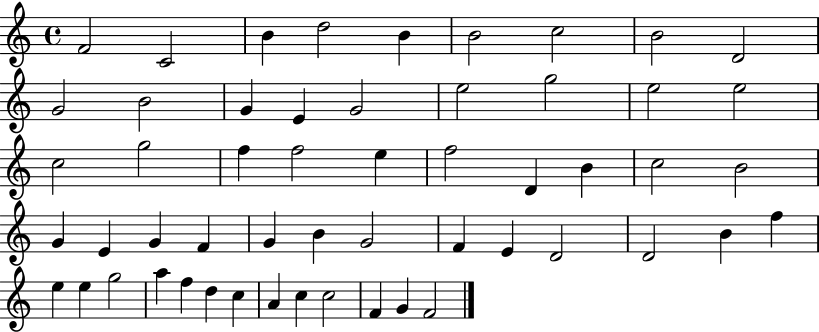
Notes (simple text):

F4/h C4/h B4/q D5/h B4/q B4/h C5/h B4/h D4/h G4/h B4/h G4/q E4/q G4/h E5/h G5/h E5/h E5/h C5/h G5/h F5/q F5/h E5/q F5/h D4/q B4/q C5/h B4/h G4/q E4/q G4/q F4/q G4/q B4/q G4/h F4/q E4/q D4/h D4/h B4/q F5/q E5/q E5/q G5/h A5/q F5/q D5/q C5/q A4/q C5/q C5/h F4/q G4/q F4/h